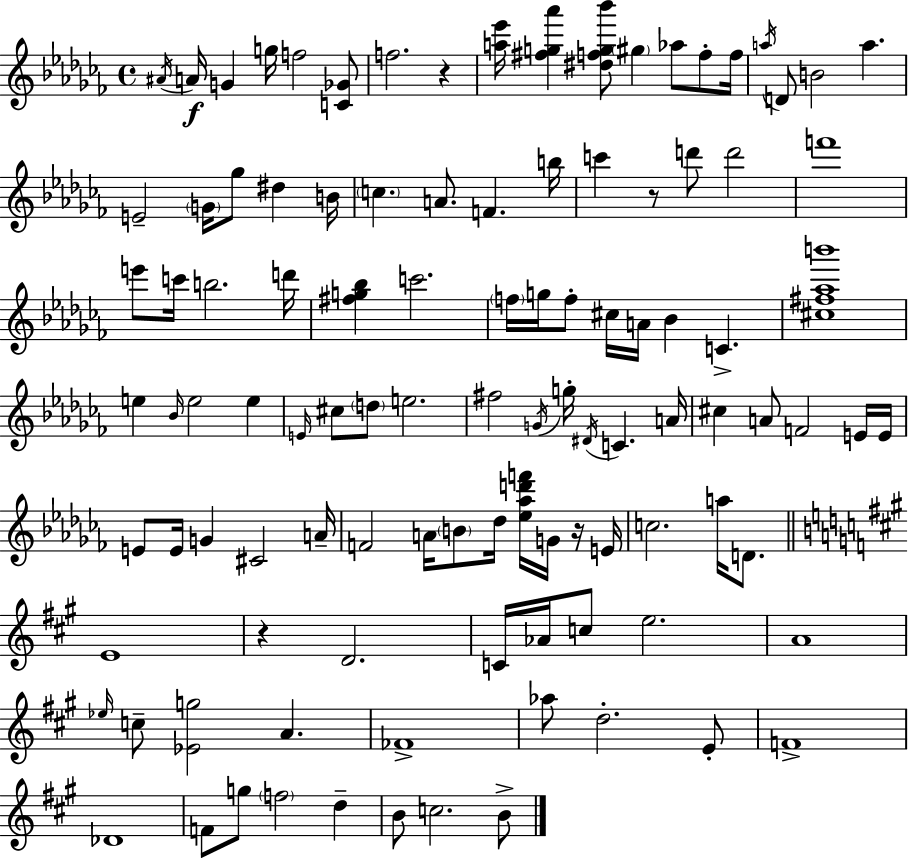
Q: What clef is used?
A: treble